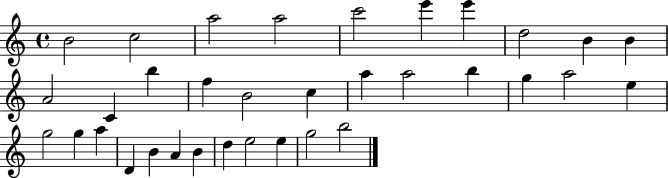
X:1
T:
M:C
L:1/8
K:C
B4 c4 | a4 a4 | c'4 e'2 e'2 | d4 B2 B2 |
A4 C2 b2 | f2 B4 c2 | a2 a4 b2 | g2 a4 e2 |
g4 g2 a2 | D2 B2 A2 B2 | d2 e4 e2 | g4 b4 |]